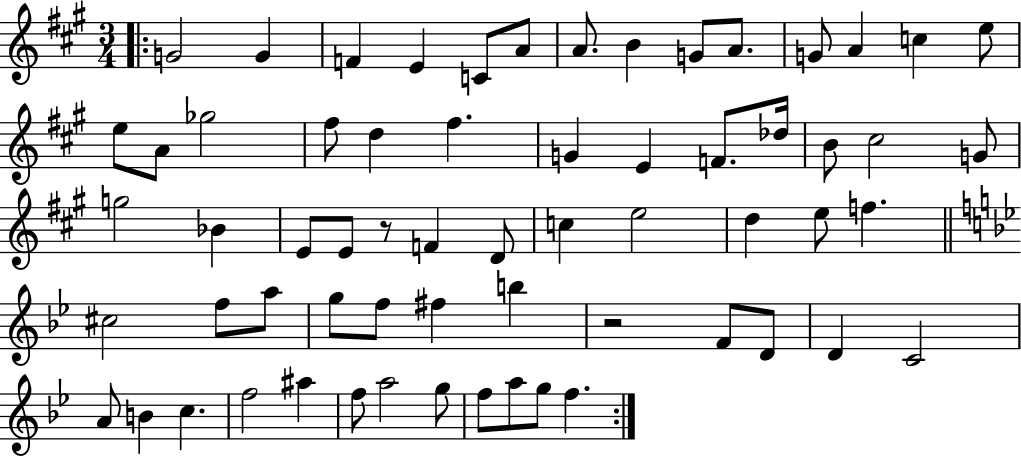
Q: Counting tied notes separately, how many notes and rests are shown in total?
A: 63